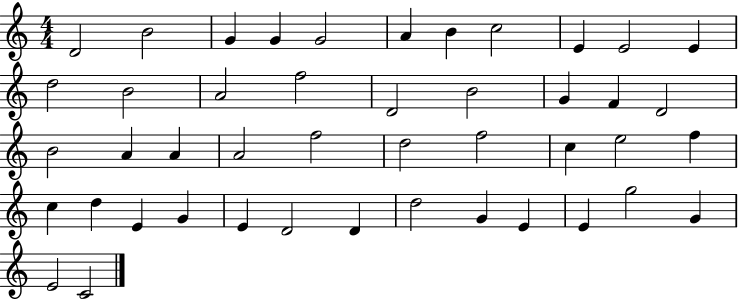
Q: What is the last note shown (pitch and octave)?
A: C4